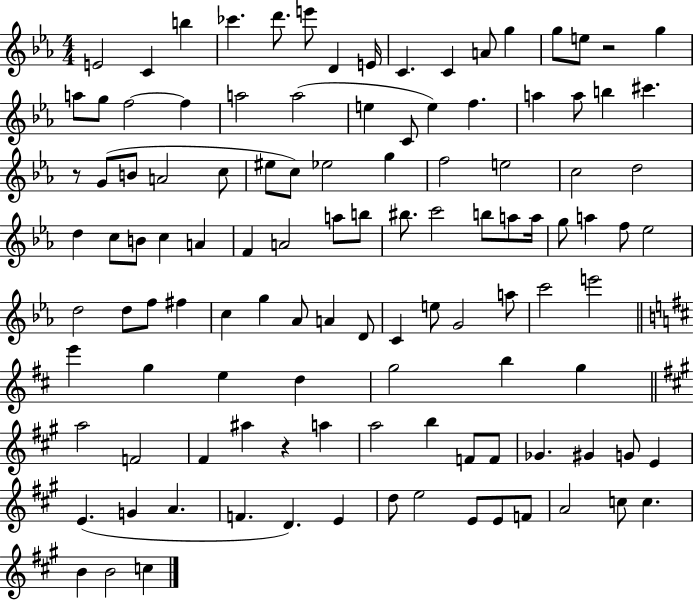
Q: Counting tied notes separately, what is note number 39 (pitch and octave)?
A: E5